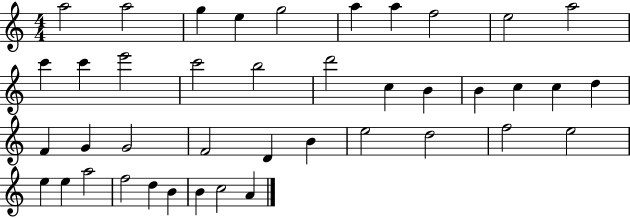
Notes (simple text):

A5/h A5/h G5/q E5/q G5/h A5/q A5/q F5/h E5/h A5/h C6/q C6/q E6/h C6/h B5/h D6/h C5/q B4/q B4/q C5/q C5/q D5/q F4/q G4/q G4/h F4/h D4/q B4/q E5/h D5/h F5/h E5/h E5/q E5/q A5/h F5/h D5/q B4/q B4/q C5/h A4/q